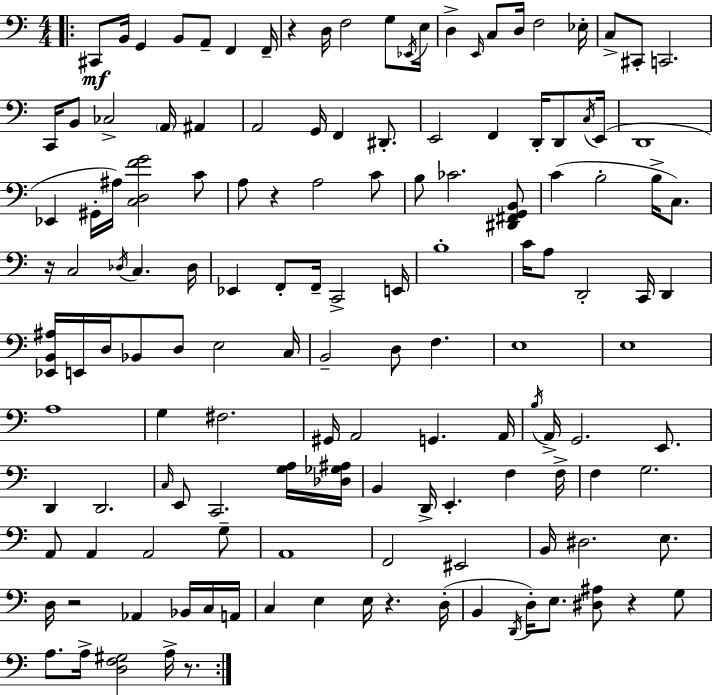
X:1
T:
M:4/4
L:1/8
K:Am clef=bass
|: !mf!^C,, B,,/2 G,,2 B,, !tenuto!A,, F,,2 !tenuto!F,,/2 | z2 D,/2 F,4 G, {/_E,,/2} =E,/2 | !accent!D,2 {E,,/2} C, D,/2 F,4 ._E,/2 | !accent!C, .^C,, =C,,6 |
C,,/2 B,, !accent!_C,4 A,,/2 ^A,,2 | A,,4 G,,/2 F,,2 .^D,,3/2 | E,,4 F,,2 .D,,/2 D,, {/C,/2} (E,,/2 | D,,8 |
_E,,2 .^G,,/2 ^A,/2) [C,D,F=G]4 C | A, z2 A,4 C | B, _C6 [^D,,^F,,G,,B,,] | (C2 .B,4 !accent!B,/2 C,3/2) |
z/2 C,4 {/_D,/2} C,3 _D,/2 | _E,,2 .F,, !tenuto!F,,/2 !accent!C,,4 =E,,/2 | .B,8 | C/2 A, .D,,4 C,,/2 D,,2 |
[_E,,B,,^A,]/2 =E,,/2 D,/2 _B,, D, =E,4 C,/2 | !tenuto!B,,4 D, F,3 | E,8 | E,8 |
A,8 | G,2 ^F,6 | ^G,,/2 A,,4 =G,,3 A,,/2 | {/B,/2} !accent!A,,/2 G,,6 E,,3/2 |
D,,2 D,,6 | {C,/2} E,, C,,6 [G,A,]/2 [_D,_G,^A,]/2 | B,,2 !accent!D,,/2 .E,,3 F,2 !accent!F,/2 | F,2 G,6 |
A,, A,,2 A,,4 !tenuto!G, | A,,8 | F,,4 ^E,,4 | B,,/2 ^D,6 E,3/2 |
D,/2 z4 _A,,2 _B,,/2 C,/2 =A,,/2 | C,2 E,2 E,/2 z3 (.D,/2 | B,,2 {/D,,/2} .D,/2) E,3/2 [^D,^A,] z2 G, | A,3/2 !accent!A,/2 [D,F,^G,]4 !accent!A,/2 z3/2 :|